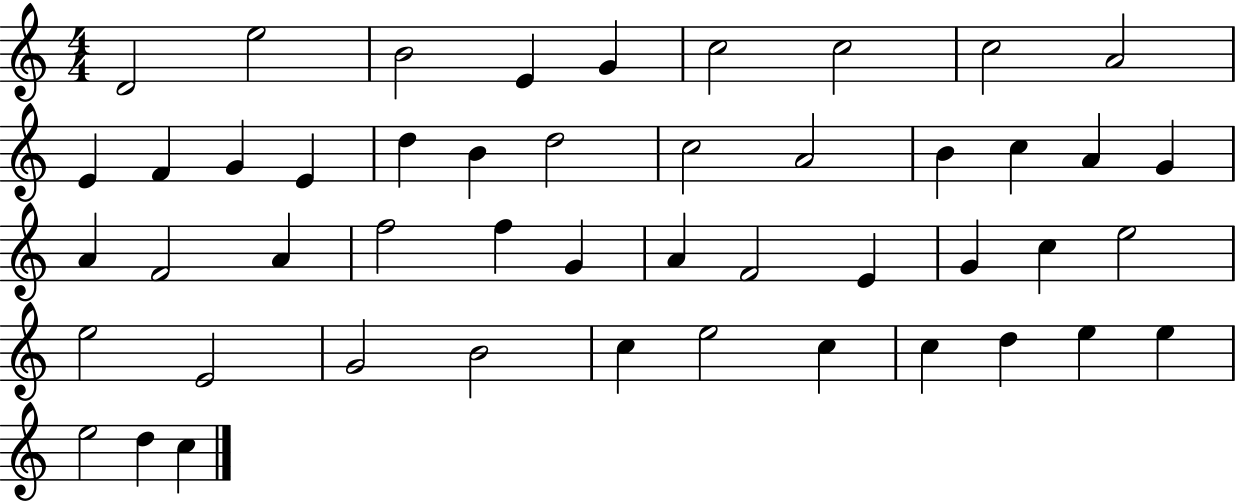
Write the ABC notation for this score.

X:1
T:
M:4/4
L:1/8
K:C
D4 e4 | B4 E2 G2 | c4 c4 | c4 A4 |
E2 F2 G2 E2 | d2 B2 d4 | c4 A4 | B2 c2 A2 G2 |
A2 F4 A2 | f4 f2 G2 | A2 F4 E2 | G2 c2 e4 |
e4 E4 | G4 B4 | c2 e4 c2 | c2 d2 e2 e2 |
e4 d2 c2 |]